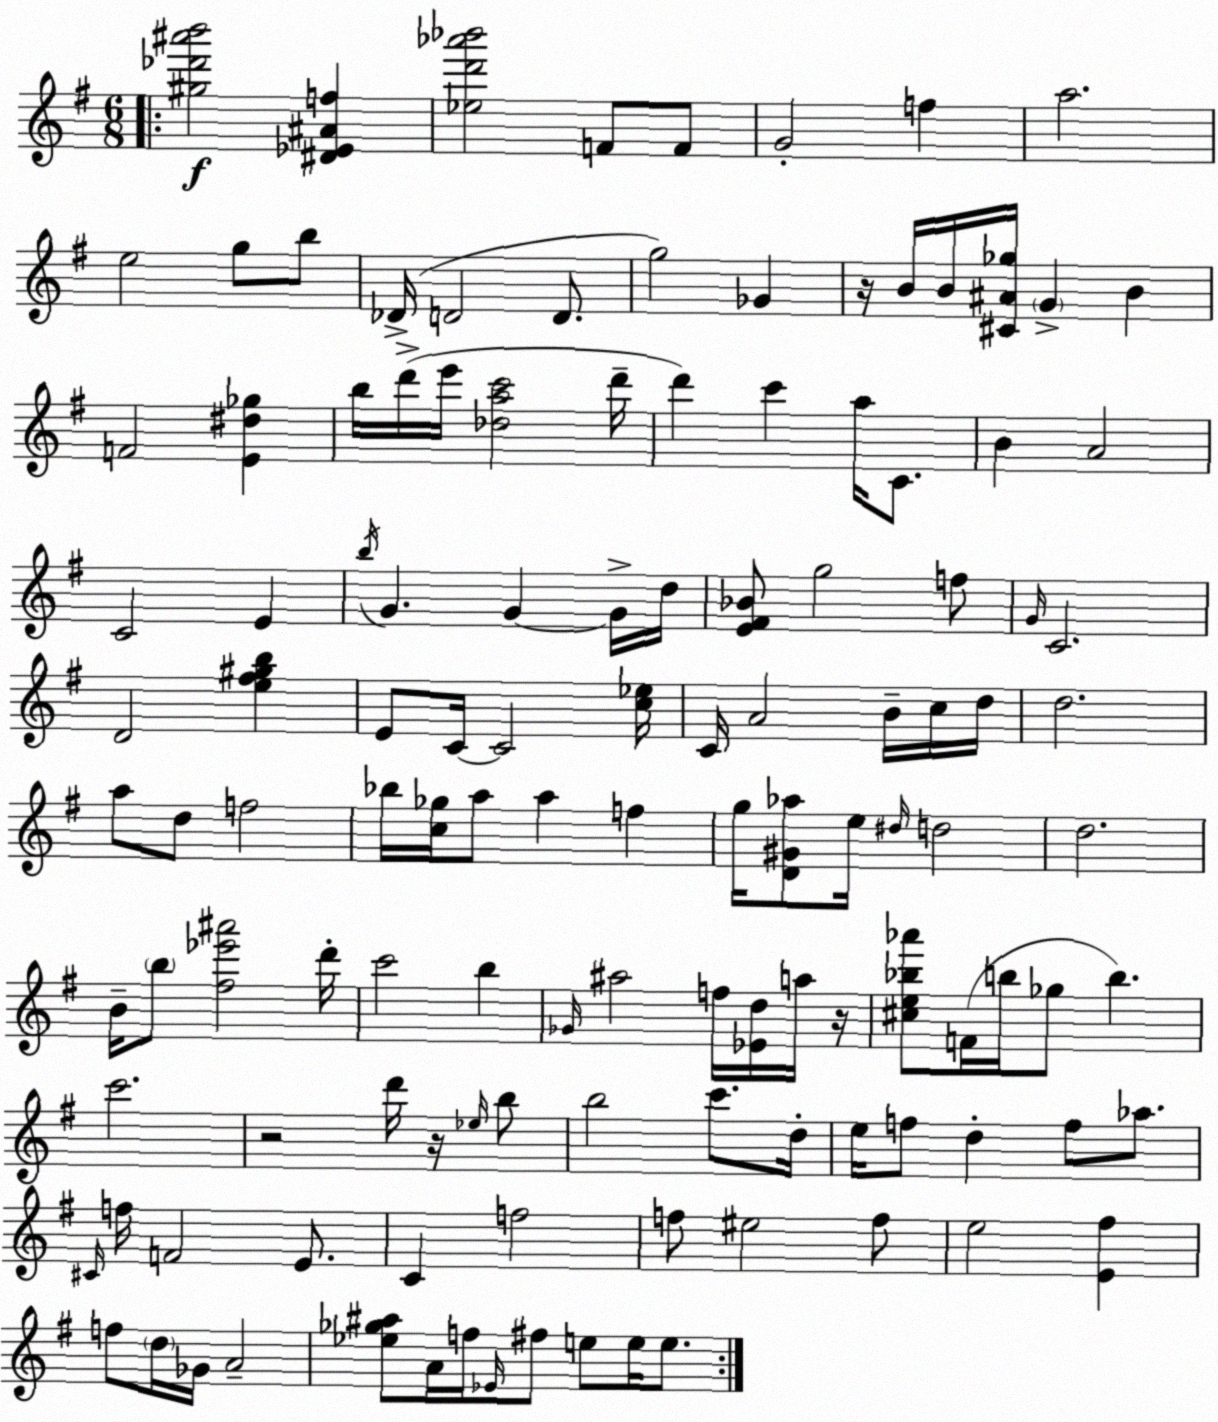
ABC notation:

X:1
T:
M:6/8
L:1/8
K:Em
|: !f![^g_d'^a'b']4 [^D_E^A=f]2 | [_ed'_a'_b']4 =F =F | .G4 =f2 | a6 |
e4 g b | (!accent!_D/2 =D4 =D3/2 | g4) _G2 | z/2 B/2 B/2 [^C^A_g]/2 !accent!=G2 B2 |
=F4 [E^d_g]2 | b/2 (!accent!d'/2 e'/2 [_dac']4 !tenuto!=d'/2 | d'2) c'2 a/2 C3/2 | B2 A4 |
C4 E2 | {/b/2} G3 G2- !accent!G/2 d/2 | [EF_B] g4 =f | {G/2} C6 |
D4 [ef^gb]2 | E C/2- C4 [c_e]/2 | C/2 A4 !tenuto!B/2 c/2 d/2 | d6 |
a d =f4 | _b/2 [c_g]/2 a a2 =f2 | g/2 [D^G_a] e/2 {^d/2} =d4 | d6 |
!tenuto!B/2 b [f_e'^a']4 .d'/2 | c'4 b2 | {_G/2} ^a4 =f/2 [_Ed]/2 =a/2 z/2 | [^ce_b_a'] (=F/2 =b/2 _g =b3) |
c'6 | z4 d'/2 z/2 {_e/2} b | b4 c'3/2 .d/2 | e/2 =f .d2 =f _a3/2 |
{^C/2} =f/2 =F4 E3/2 | C2 =f4 | =f ^e4 =f | e4 [Ef]2 |
=f d/2 _G/2 !tenuto!A4 | [_e_g^a] =A/2 =f/2 {_E/2} ^f =e =e/2 =e3/2 :|